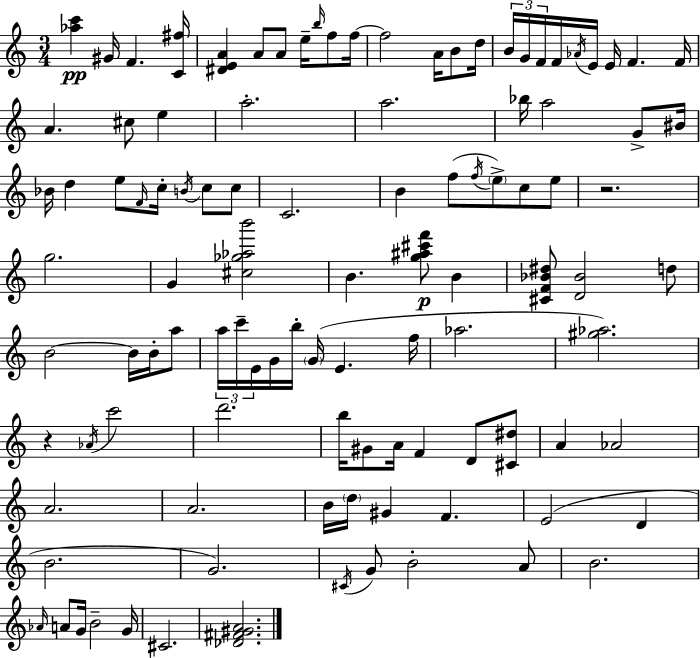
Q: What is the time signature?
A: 3/4